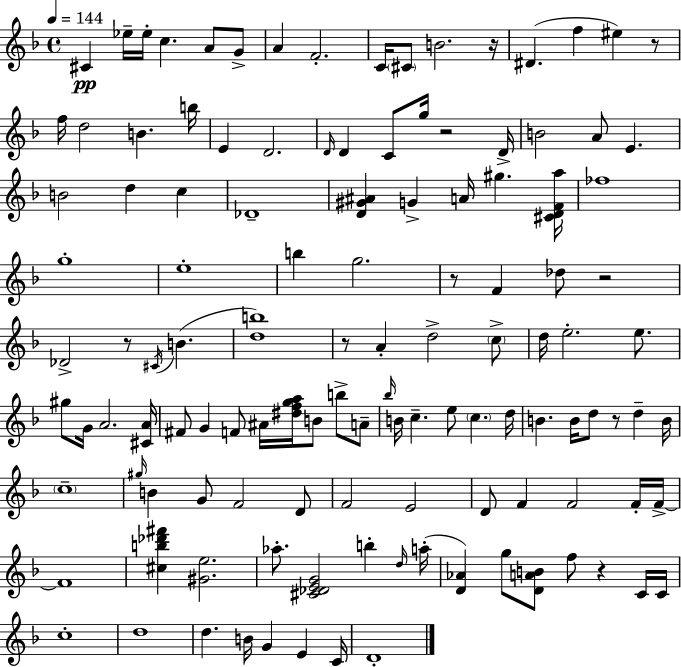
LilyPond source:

{
  \clef treble
  \time 4/4
  \defaultTimeSignature
  \key f \major
  \tempo 4 = 144
  cis'4\pp ees''16-- ees''16-. c''4. a'8 g'8-> | a'4 f'2.-. | c'16 \parenthesize cis'8 b'2. r16 | dis'4.( f''4 eis''4) r8 | \break f''16 d''2 b'4. b''16 | e'4 d'2. | \grace { d'16 } d'4 c'8 g''16 r2 d'16-> | b'2 a'8 e'4. | \break b'2 d''4 c''4 | des'1-- | <d' gis' ais'>4 g'4-> a'16 gis''4. <cis' d' f' a''>16 | fes''1 | \break g''1-. | e''1-. | b''4 g''2. | r8 f'4 des''8 r2 | \break des'2-> r8 \acciaccatura { cis'16 }( b'4. | <d'' b''>1) | r8 a'4-. d''2-> \parenthesize c''8-> | d''16 e''2.-. e''8. | \break gis''8 g'16 a'2. <cis' a'>16 | fis'8 g'4 f'8 ais'16 <dis'' f'' g'' a''>16 b'8 b''8-> a'8-- | \grace { bes''16 } b'16 c''4.-- e''8 \parenthesize c''4. d''16 | b'4. b'16 d''8 r8 d''4-- b'16 | \break \parenthesize c''1-- | \grace { gis''16 } b'4 g'8 f'2 d'8 | f'2 e'2 | d'8 f'4 f'2 f'16-. f'16->~ | \break f'1 | <cis'' b'' des''' fis'''>4 <gis' e''>2. | aes''8.-. <cis' des' e' g'>2 b''4-. \grace { d''16 }( a''16-. | <d' aes'>4) g''8 <d' a' b'>8 f''8 r4 c'16 c'16 | \break c''1-. | d''1 | d''4. b'16 g'4 e'4 c'16 | d'1-. | \break \bar "|."
}